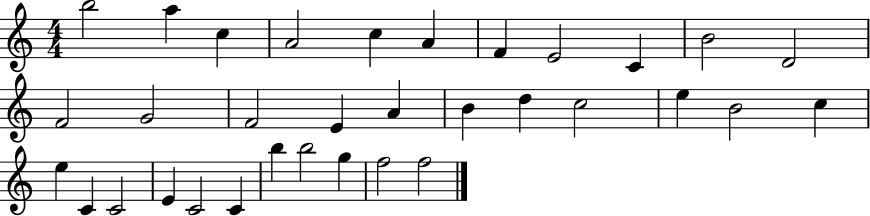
B5/h A5/q C5/q A4/h C5/q A4/q F4/q E4/h C4/q B4/h D4/h F4/h G4/h F4/h E4/q A4/q B4/q D5/q C5/h E5/q B4/h C5/q E5/q C4/q C4/h E4/q C4/h C4/q B5/q B5/h G5/q F5/h F5/h